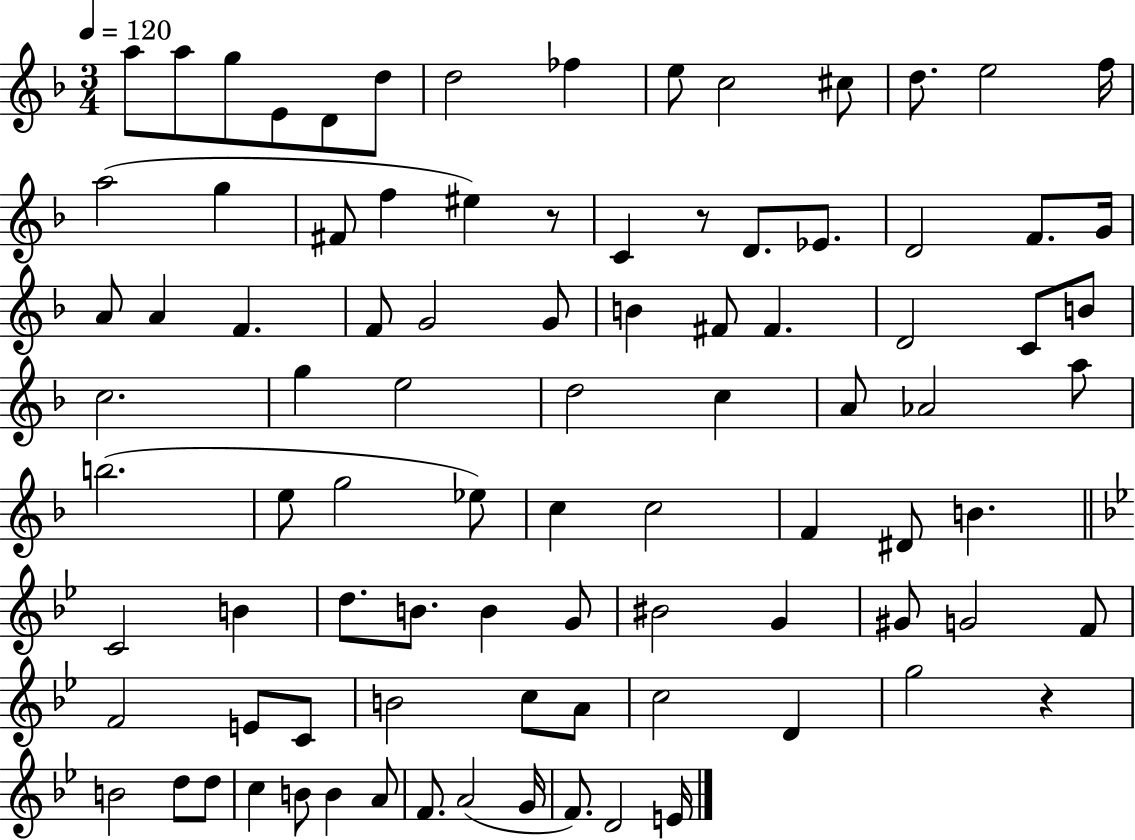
{
  \clef treble
  \numericTimeSignature
  \time 3/4
  \key f \major
  \tempo 4 = 120
  a''8 a''8 g''8 e'8 d'8 d''8 | d''2 fes''4 | e''8 c''2 cis''8 | d''8. e''2 f''16 | \break a''2( g''4 | fis'8 f''4 eis''4) r8 | c'4 r8 d'8. ees'8. | d'2 f'8. g'16 | \break a'8 a'4 f'4. | f'8 g'2 g'8 | b'4 fis'8 fis'4. | d'2 c'8 b'8 | \break c''2. | g''4 e''2 | d''2 c''4 | a'8 aes'2 a''8 | \break b''2.( | e''8 g''2 ees''8) | c''4 c''2 | f'4 dis'8 b'4. | \break \bar "||" \break \key bes \major c'2 b'4 | d''8. b'8. b'4 g'8 | bis'2 g'4 | gis'8 g'2 f'8 | \break f'2 e'8 c'8 | b'2 c''8 a'8 | c''2 d'4 | g''2 r4 | \break b'2 d''8 d''8 | c''4 b'8 b'4 a'8 | f'8. a'2( g'16 | f'8.) d'2 e'16 | \break \bar "|."
}